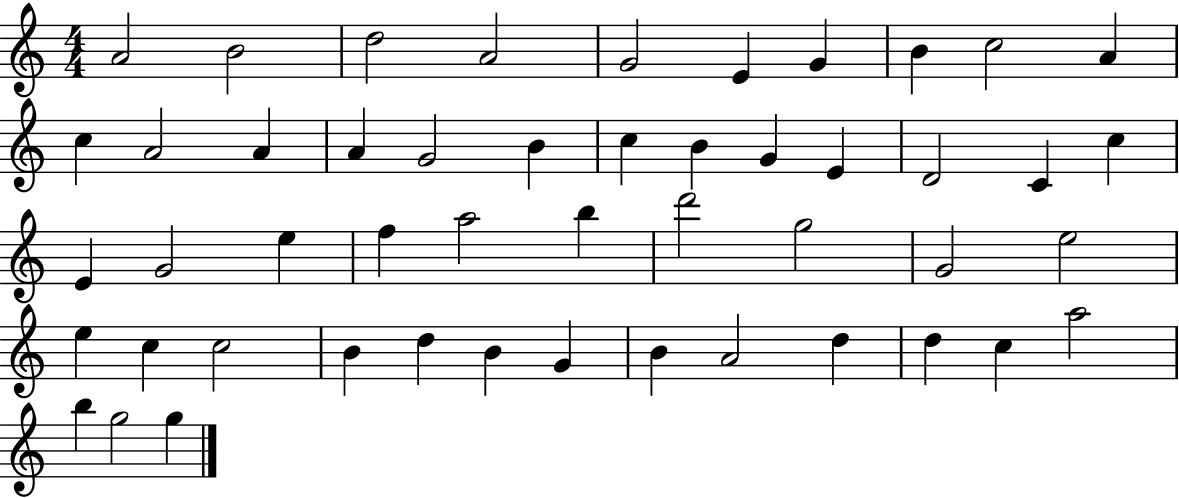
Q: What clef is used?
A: treble